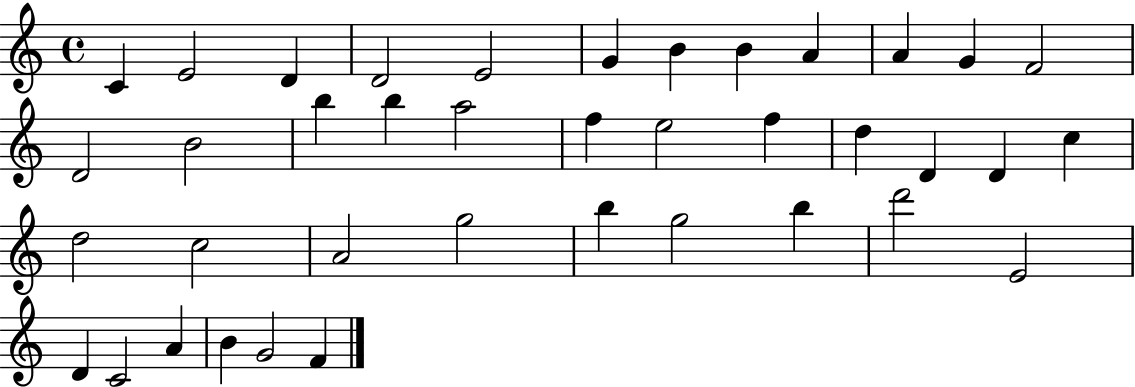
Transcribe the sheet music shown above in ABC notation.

X:1
T:
M:C
L:1/8
K:C
C2 E4 D2 | D4 E4 | G2 B2 B2 A2 | A2 G2 F4 |
D4 B4 | b2 b2 a4 | f2 e4 f2 | d2 D2 D2 c2 |
d4 c4 | A4 g4 | b2 g4 b2 | d'4 E4 |
D2 C4 A2 | B2 G4 F2 |]